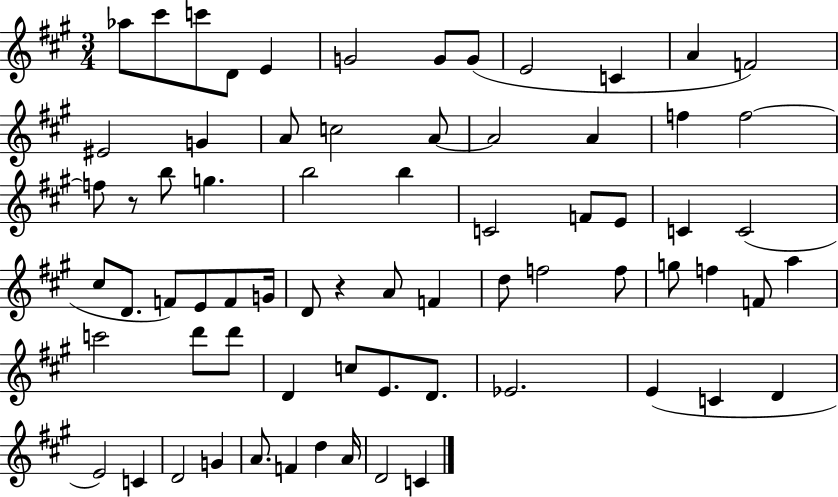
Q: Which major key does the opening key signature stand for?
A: A major